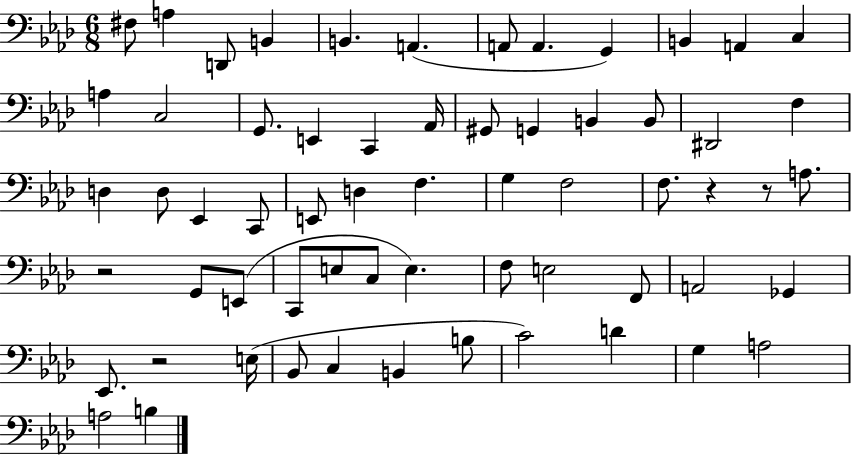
{
  \clef bass
  \numericTimeSignature
  \time 6/8
  \key aes \major
  fis8 a4 d,8 b,4 | b,4. a,4.( | a,8 a,4. g,4) | b,4 a,4 c4 | \break a4 c2 | g,8. e,4 c,4 aes,16 | gis,8 g,4 b,4 b,8 | dis,2 f4 | \break d4 d8 ees,4 c,8 | e,8 d4 f4. | g4 f2 | f8. r4 r8 a8. | \break r2 g,8 e,8( | c,8 e8 c8 e4.) | f8 e2 f,8 | a,2 ges,4 | \break ees,8. r2 e16( | bes,8 c4 b,4 b8 | c'2) d'4 | g4 a2 | \break a2 b4 | \bar "|."
}